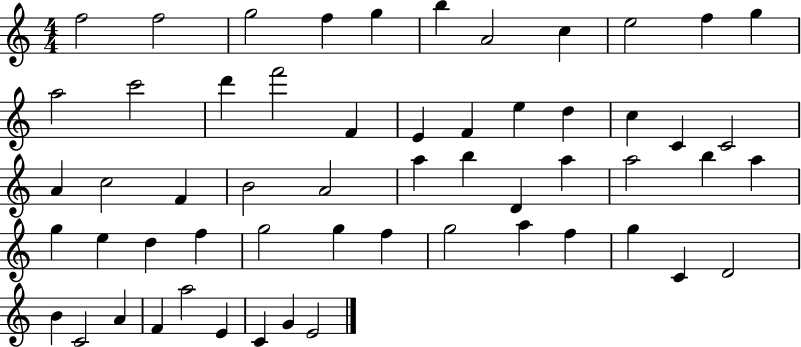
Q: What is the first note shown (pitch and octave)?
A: F5